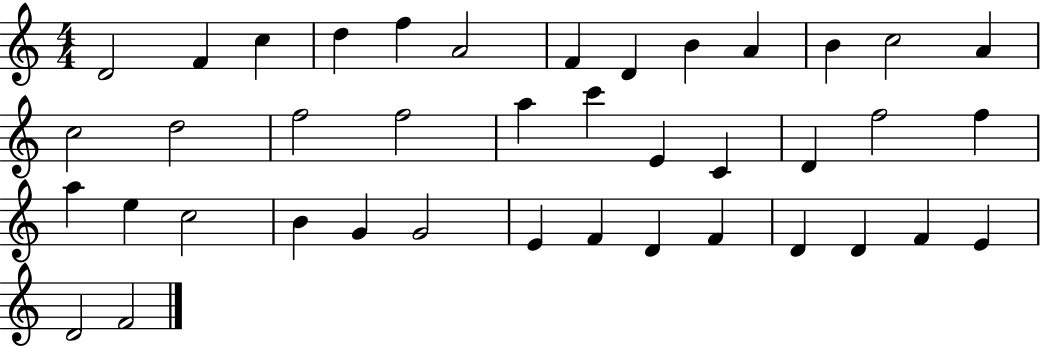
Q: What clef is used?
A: treble